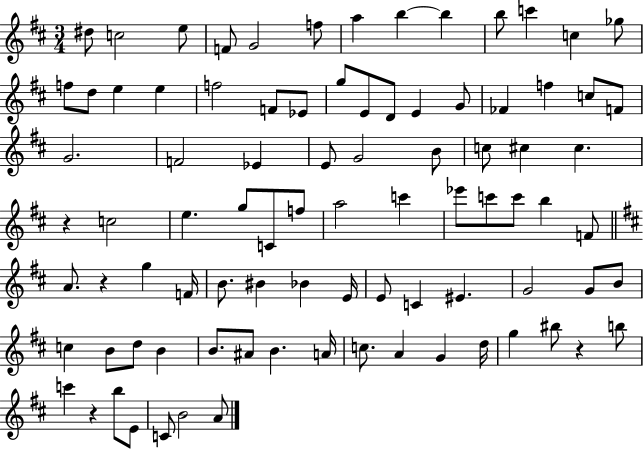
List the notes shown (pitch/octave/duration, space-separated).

D#5/e C5/h E5/e F4/e G4/h F5/e A5/q B5/q B5/q B5/e C6/q C5/q Gb5/e F5/e D5/e E5/q E5/q F5/h F4/e Eb4/e G5/e E4/e D4/e E4/q G4/e Fb4/q F5/q C5/e F4/e G4/h. F4/h Eb4/q E4/e G4/h B4/e C5/e C#5/q C#5/q. R/q C5/h E5/q. G5/e C4/e F5/e A5/h C6/q Eb6/e C6/e C6/e B5/q F4/e A4/e. R/q G5/q F4/s B4/e. B#4/q Bb4/q E4/s E4/e C4/q E#4/q. G4/h G4/e B4/e C5/q B4/e D5/e B4/q B4/e. A#4/e B4/q. A4/s C5/e. A4/q G4/q D5/s G5/q B#5/e R/q B5/e C6/q R/q B5/e E4/e C4/e B4/h A4/e